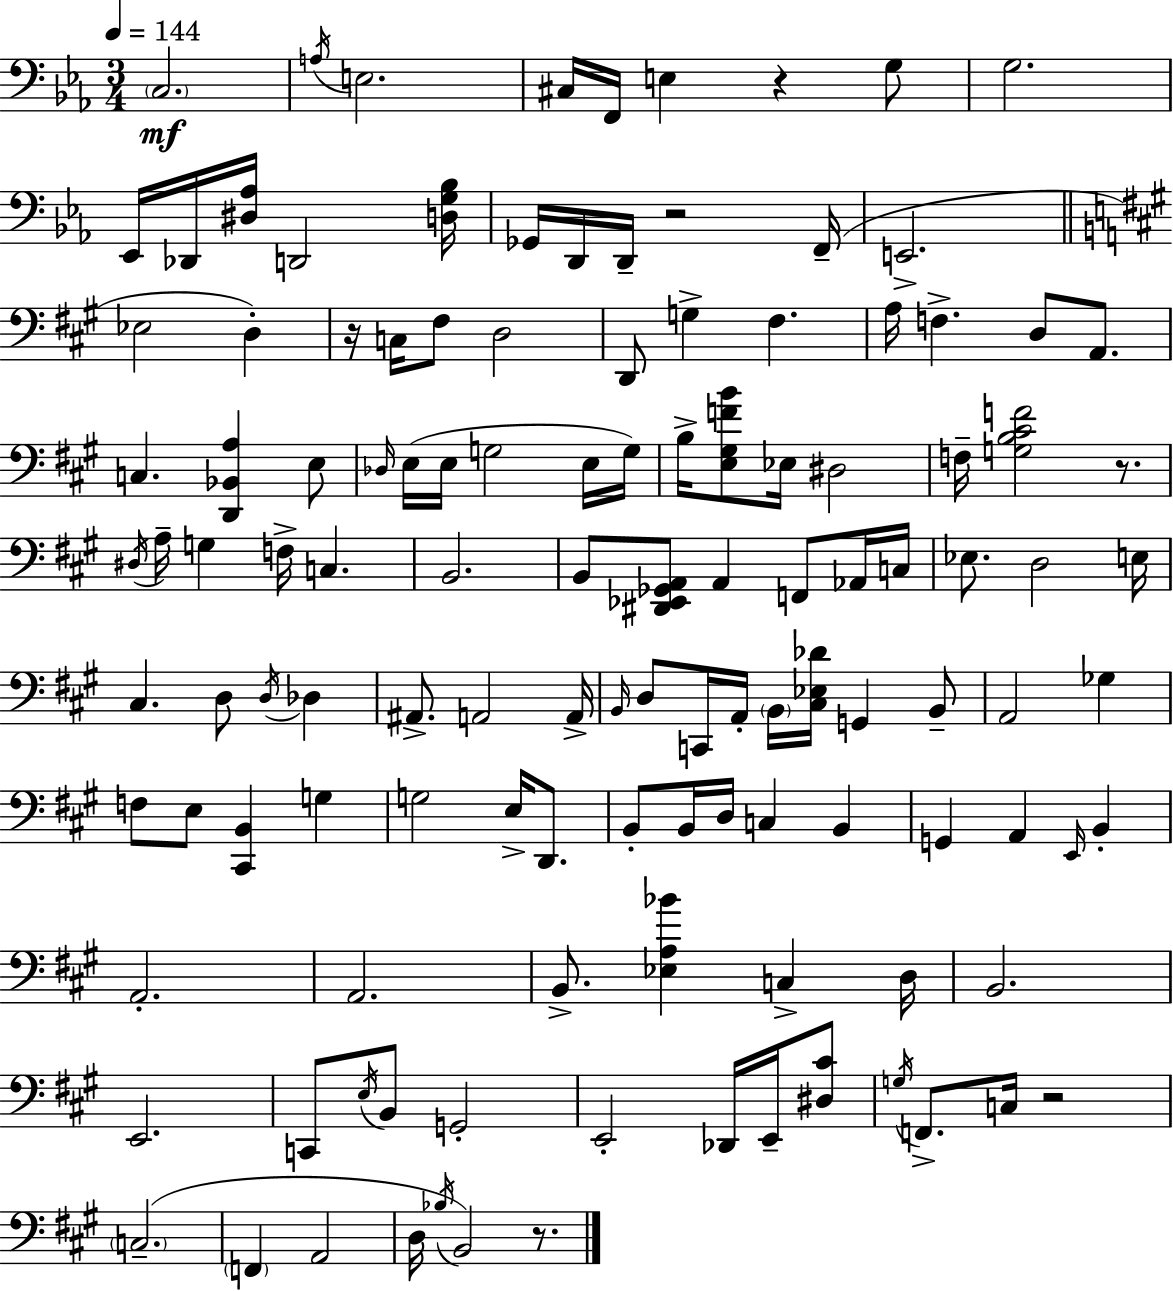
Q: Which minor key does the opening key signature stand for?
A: C minor